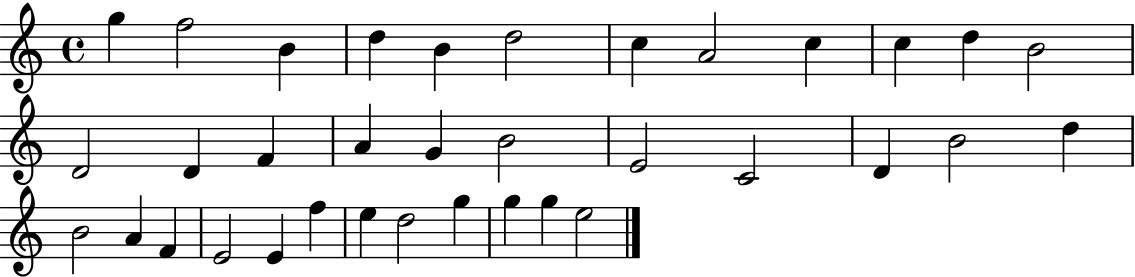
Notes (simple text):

G5/q F5/h B4/q D5/q B4/q D5/h C5/q A4/h C5/q C5/q D5/q B4/h D4/h D4/q F4/q A4/q G4/q B4/h E4/h C4/h D4/q B4/h D5/q B4/h A4/q F4/q E4/h E4/q F5/q E5/q D5/h G5/q G5/q G5/q E5/h